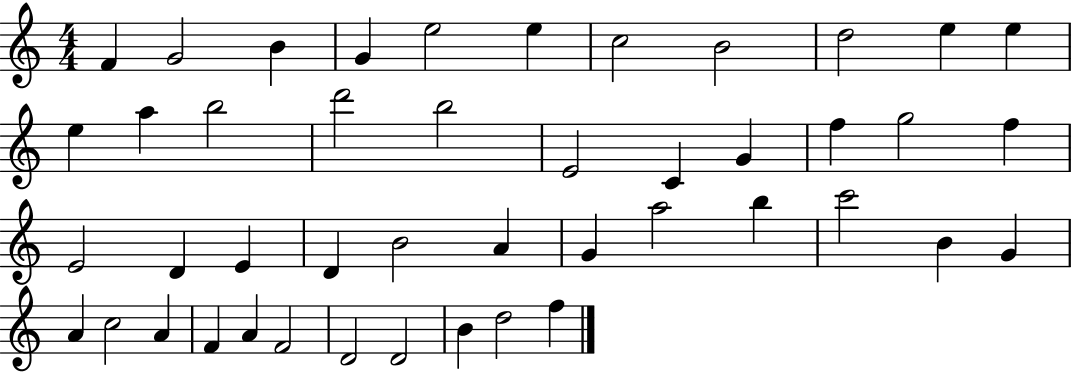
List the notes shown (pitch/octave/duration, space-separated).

F4/q G4/h B4/q G4/q E5/h E5/q C5/h B4/h D5/h E5/q E5/q E5/q A5/q B5/h D6/h B5/h E4/h C4/q G4/q F5/q G5/h F5/q E4/h D4/q E4/q D4/q B4/h A4/q G4/q A5/h B5/q C6/h B4/q G4/q A4/q C5/h A4/q F4/q A4/q F4/h D4/h D4/h B4/q D5/h F5/q